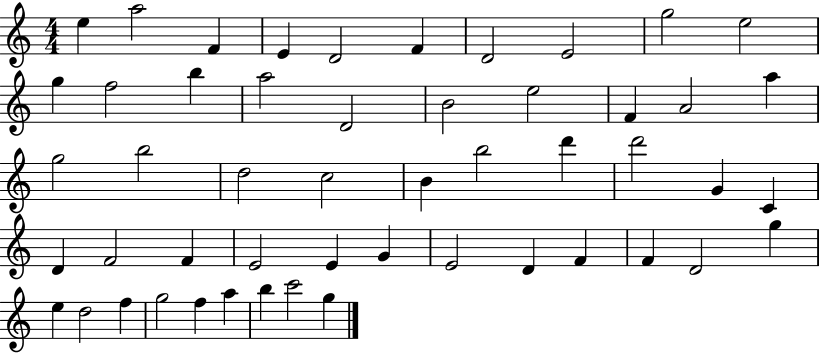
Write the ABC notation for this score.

X:1
T:
M:4/4
L:1/8
K:C
e2 a4 F2 | E2 D4 F2 | D4 E4 | g4 e4 |
g2 f4 b2 | a4 D4 | B4 e4 | F2 A4 a2 |
g4 b4 | d4 c4 | B2 b4 d'2 | d'4 G2 C2 |
D2 F4 F2 | E4 E2 G2 | E4 D2 F2 | F2 D4 g2 |
e2 d4 f2 | g4 f2 a2 | b2 c'4 g2 |]